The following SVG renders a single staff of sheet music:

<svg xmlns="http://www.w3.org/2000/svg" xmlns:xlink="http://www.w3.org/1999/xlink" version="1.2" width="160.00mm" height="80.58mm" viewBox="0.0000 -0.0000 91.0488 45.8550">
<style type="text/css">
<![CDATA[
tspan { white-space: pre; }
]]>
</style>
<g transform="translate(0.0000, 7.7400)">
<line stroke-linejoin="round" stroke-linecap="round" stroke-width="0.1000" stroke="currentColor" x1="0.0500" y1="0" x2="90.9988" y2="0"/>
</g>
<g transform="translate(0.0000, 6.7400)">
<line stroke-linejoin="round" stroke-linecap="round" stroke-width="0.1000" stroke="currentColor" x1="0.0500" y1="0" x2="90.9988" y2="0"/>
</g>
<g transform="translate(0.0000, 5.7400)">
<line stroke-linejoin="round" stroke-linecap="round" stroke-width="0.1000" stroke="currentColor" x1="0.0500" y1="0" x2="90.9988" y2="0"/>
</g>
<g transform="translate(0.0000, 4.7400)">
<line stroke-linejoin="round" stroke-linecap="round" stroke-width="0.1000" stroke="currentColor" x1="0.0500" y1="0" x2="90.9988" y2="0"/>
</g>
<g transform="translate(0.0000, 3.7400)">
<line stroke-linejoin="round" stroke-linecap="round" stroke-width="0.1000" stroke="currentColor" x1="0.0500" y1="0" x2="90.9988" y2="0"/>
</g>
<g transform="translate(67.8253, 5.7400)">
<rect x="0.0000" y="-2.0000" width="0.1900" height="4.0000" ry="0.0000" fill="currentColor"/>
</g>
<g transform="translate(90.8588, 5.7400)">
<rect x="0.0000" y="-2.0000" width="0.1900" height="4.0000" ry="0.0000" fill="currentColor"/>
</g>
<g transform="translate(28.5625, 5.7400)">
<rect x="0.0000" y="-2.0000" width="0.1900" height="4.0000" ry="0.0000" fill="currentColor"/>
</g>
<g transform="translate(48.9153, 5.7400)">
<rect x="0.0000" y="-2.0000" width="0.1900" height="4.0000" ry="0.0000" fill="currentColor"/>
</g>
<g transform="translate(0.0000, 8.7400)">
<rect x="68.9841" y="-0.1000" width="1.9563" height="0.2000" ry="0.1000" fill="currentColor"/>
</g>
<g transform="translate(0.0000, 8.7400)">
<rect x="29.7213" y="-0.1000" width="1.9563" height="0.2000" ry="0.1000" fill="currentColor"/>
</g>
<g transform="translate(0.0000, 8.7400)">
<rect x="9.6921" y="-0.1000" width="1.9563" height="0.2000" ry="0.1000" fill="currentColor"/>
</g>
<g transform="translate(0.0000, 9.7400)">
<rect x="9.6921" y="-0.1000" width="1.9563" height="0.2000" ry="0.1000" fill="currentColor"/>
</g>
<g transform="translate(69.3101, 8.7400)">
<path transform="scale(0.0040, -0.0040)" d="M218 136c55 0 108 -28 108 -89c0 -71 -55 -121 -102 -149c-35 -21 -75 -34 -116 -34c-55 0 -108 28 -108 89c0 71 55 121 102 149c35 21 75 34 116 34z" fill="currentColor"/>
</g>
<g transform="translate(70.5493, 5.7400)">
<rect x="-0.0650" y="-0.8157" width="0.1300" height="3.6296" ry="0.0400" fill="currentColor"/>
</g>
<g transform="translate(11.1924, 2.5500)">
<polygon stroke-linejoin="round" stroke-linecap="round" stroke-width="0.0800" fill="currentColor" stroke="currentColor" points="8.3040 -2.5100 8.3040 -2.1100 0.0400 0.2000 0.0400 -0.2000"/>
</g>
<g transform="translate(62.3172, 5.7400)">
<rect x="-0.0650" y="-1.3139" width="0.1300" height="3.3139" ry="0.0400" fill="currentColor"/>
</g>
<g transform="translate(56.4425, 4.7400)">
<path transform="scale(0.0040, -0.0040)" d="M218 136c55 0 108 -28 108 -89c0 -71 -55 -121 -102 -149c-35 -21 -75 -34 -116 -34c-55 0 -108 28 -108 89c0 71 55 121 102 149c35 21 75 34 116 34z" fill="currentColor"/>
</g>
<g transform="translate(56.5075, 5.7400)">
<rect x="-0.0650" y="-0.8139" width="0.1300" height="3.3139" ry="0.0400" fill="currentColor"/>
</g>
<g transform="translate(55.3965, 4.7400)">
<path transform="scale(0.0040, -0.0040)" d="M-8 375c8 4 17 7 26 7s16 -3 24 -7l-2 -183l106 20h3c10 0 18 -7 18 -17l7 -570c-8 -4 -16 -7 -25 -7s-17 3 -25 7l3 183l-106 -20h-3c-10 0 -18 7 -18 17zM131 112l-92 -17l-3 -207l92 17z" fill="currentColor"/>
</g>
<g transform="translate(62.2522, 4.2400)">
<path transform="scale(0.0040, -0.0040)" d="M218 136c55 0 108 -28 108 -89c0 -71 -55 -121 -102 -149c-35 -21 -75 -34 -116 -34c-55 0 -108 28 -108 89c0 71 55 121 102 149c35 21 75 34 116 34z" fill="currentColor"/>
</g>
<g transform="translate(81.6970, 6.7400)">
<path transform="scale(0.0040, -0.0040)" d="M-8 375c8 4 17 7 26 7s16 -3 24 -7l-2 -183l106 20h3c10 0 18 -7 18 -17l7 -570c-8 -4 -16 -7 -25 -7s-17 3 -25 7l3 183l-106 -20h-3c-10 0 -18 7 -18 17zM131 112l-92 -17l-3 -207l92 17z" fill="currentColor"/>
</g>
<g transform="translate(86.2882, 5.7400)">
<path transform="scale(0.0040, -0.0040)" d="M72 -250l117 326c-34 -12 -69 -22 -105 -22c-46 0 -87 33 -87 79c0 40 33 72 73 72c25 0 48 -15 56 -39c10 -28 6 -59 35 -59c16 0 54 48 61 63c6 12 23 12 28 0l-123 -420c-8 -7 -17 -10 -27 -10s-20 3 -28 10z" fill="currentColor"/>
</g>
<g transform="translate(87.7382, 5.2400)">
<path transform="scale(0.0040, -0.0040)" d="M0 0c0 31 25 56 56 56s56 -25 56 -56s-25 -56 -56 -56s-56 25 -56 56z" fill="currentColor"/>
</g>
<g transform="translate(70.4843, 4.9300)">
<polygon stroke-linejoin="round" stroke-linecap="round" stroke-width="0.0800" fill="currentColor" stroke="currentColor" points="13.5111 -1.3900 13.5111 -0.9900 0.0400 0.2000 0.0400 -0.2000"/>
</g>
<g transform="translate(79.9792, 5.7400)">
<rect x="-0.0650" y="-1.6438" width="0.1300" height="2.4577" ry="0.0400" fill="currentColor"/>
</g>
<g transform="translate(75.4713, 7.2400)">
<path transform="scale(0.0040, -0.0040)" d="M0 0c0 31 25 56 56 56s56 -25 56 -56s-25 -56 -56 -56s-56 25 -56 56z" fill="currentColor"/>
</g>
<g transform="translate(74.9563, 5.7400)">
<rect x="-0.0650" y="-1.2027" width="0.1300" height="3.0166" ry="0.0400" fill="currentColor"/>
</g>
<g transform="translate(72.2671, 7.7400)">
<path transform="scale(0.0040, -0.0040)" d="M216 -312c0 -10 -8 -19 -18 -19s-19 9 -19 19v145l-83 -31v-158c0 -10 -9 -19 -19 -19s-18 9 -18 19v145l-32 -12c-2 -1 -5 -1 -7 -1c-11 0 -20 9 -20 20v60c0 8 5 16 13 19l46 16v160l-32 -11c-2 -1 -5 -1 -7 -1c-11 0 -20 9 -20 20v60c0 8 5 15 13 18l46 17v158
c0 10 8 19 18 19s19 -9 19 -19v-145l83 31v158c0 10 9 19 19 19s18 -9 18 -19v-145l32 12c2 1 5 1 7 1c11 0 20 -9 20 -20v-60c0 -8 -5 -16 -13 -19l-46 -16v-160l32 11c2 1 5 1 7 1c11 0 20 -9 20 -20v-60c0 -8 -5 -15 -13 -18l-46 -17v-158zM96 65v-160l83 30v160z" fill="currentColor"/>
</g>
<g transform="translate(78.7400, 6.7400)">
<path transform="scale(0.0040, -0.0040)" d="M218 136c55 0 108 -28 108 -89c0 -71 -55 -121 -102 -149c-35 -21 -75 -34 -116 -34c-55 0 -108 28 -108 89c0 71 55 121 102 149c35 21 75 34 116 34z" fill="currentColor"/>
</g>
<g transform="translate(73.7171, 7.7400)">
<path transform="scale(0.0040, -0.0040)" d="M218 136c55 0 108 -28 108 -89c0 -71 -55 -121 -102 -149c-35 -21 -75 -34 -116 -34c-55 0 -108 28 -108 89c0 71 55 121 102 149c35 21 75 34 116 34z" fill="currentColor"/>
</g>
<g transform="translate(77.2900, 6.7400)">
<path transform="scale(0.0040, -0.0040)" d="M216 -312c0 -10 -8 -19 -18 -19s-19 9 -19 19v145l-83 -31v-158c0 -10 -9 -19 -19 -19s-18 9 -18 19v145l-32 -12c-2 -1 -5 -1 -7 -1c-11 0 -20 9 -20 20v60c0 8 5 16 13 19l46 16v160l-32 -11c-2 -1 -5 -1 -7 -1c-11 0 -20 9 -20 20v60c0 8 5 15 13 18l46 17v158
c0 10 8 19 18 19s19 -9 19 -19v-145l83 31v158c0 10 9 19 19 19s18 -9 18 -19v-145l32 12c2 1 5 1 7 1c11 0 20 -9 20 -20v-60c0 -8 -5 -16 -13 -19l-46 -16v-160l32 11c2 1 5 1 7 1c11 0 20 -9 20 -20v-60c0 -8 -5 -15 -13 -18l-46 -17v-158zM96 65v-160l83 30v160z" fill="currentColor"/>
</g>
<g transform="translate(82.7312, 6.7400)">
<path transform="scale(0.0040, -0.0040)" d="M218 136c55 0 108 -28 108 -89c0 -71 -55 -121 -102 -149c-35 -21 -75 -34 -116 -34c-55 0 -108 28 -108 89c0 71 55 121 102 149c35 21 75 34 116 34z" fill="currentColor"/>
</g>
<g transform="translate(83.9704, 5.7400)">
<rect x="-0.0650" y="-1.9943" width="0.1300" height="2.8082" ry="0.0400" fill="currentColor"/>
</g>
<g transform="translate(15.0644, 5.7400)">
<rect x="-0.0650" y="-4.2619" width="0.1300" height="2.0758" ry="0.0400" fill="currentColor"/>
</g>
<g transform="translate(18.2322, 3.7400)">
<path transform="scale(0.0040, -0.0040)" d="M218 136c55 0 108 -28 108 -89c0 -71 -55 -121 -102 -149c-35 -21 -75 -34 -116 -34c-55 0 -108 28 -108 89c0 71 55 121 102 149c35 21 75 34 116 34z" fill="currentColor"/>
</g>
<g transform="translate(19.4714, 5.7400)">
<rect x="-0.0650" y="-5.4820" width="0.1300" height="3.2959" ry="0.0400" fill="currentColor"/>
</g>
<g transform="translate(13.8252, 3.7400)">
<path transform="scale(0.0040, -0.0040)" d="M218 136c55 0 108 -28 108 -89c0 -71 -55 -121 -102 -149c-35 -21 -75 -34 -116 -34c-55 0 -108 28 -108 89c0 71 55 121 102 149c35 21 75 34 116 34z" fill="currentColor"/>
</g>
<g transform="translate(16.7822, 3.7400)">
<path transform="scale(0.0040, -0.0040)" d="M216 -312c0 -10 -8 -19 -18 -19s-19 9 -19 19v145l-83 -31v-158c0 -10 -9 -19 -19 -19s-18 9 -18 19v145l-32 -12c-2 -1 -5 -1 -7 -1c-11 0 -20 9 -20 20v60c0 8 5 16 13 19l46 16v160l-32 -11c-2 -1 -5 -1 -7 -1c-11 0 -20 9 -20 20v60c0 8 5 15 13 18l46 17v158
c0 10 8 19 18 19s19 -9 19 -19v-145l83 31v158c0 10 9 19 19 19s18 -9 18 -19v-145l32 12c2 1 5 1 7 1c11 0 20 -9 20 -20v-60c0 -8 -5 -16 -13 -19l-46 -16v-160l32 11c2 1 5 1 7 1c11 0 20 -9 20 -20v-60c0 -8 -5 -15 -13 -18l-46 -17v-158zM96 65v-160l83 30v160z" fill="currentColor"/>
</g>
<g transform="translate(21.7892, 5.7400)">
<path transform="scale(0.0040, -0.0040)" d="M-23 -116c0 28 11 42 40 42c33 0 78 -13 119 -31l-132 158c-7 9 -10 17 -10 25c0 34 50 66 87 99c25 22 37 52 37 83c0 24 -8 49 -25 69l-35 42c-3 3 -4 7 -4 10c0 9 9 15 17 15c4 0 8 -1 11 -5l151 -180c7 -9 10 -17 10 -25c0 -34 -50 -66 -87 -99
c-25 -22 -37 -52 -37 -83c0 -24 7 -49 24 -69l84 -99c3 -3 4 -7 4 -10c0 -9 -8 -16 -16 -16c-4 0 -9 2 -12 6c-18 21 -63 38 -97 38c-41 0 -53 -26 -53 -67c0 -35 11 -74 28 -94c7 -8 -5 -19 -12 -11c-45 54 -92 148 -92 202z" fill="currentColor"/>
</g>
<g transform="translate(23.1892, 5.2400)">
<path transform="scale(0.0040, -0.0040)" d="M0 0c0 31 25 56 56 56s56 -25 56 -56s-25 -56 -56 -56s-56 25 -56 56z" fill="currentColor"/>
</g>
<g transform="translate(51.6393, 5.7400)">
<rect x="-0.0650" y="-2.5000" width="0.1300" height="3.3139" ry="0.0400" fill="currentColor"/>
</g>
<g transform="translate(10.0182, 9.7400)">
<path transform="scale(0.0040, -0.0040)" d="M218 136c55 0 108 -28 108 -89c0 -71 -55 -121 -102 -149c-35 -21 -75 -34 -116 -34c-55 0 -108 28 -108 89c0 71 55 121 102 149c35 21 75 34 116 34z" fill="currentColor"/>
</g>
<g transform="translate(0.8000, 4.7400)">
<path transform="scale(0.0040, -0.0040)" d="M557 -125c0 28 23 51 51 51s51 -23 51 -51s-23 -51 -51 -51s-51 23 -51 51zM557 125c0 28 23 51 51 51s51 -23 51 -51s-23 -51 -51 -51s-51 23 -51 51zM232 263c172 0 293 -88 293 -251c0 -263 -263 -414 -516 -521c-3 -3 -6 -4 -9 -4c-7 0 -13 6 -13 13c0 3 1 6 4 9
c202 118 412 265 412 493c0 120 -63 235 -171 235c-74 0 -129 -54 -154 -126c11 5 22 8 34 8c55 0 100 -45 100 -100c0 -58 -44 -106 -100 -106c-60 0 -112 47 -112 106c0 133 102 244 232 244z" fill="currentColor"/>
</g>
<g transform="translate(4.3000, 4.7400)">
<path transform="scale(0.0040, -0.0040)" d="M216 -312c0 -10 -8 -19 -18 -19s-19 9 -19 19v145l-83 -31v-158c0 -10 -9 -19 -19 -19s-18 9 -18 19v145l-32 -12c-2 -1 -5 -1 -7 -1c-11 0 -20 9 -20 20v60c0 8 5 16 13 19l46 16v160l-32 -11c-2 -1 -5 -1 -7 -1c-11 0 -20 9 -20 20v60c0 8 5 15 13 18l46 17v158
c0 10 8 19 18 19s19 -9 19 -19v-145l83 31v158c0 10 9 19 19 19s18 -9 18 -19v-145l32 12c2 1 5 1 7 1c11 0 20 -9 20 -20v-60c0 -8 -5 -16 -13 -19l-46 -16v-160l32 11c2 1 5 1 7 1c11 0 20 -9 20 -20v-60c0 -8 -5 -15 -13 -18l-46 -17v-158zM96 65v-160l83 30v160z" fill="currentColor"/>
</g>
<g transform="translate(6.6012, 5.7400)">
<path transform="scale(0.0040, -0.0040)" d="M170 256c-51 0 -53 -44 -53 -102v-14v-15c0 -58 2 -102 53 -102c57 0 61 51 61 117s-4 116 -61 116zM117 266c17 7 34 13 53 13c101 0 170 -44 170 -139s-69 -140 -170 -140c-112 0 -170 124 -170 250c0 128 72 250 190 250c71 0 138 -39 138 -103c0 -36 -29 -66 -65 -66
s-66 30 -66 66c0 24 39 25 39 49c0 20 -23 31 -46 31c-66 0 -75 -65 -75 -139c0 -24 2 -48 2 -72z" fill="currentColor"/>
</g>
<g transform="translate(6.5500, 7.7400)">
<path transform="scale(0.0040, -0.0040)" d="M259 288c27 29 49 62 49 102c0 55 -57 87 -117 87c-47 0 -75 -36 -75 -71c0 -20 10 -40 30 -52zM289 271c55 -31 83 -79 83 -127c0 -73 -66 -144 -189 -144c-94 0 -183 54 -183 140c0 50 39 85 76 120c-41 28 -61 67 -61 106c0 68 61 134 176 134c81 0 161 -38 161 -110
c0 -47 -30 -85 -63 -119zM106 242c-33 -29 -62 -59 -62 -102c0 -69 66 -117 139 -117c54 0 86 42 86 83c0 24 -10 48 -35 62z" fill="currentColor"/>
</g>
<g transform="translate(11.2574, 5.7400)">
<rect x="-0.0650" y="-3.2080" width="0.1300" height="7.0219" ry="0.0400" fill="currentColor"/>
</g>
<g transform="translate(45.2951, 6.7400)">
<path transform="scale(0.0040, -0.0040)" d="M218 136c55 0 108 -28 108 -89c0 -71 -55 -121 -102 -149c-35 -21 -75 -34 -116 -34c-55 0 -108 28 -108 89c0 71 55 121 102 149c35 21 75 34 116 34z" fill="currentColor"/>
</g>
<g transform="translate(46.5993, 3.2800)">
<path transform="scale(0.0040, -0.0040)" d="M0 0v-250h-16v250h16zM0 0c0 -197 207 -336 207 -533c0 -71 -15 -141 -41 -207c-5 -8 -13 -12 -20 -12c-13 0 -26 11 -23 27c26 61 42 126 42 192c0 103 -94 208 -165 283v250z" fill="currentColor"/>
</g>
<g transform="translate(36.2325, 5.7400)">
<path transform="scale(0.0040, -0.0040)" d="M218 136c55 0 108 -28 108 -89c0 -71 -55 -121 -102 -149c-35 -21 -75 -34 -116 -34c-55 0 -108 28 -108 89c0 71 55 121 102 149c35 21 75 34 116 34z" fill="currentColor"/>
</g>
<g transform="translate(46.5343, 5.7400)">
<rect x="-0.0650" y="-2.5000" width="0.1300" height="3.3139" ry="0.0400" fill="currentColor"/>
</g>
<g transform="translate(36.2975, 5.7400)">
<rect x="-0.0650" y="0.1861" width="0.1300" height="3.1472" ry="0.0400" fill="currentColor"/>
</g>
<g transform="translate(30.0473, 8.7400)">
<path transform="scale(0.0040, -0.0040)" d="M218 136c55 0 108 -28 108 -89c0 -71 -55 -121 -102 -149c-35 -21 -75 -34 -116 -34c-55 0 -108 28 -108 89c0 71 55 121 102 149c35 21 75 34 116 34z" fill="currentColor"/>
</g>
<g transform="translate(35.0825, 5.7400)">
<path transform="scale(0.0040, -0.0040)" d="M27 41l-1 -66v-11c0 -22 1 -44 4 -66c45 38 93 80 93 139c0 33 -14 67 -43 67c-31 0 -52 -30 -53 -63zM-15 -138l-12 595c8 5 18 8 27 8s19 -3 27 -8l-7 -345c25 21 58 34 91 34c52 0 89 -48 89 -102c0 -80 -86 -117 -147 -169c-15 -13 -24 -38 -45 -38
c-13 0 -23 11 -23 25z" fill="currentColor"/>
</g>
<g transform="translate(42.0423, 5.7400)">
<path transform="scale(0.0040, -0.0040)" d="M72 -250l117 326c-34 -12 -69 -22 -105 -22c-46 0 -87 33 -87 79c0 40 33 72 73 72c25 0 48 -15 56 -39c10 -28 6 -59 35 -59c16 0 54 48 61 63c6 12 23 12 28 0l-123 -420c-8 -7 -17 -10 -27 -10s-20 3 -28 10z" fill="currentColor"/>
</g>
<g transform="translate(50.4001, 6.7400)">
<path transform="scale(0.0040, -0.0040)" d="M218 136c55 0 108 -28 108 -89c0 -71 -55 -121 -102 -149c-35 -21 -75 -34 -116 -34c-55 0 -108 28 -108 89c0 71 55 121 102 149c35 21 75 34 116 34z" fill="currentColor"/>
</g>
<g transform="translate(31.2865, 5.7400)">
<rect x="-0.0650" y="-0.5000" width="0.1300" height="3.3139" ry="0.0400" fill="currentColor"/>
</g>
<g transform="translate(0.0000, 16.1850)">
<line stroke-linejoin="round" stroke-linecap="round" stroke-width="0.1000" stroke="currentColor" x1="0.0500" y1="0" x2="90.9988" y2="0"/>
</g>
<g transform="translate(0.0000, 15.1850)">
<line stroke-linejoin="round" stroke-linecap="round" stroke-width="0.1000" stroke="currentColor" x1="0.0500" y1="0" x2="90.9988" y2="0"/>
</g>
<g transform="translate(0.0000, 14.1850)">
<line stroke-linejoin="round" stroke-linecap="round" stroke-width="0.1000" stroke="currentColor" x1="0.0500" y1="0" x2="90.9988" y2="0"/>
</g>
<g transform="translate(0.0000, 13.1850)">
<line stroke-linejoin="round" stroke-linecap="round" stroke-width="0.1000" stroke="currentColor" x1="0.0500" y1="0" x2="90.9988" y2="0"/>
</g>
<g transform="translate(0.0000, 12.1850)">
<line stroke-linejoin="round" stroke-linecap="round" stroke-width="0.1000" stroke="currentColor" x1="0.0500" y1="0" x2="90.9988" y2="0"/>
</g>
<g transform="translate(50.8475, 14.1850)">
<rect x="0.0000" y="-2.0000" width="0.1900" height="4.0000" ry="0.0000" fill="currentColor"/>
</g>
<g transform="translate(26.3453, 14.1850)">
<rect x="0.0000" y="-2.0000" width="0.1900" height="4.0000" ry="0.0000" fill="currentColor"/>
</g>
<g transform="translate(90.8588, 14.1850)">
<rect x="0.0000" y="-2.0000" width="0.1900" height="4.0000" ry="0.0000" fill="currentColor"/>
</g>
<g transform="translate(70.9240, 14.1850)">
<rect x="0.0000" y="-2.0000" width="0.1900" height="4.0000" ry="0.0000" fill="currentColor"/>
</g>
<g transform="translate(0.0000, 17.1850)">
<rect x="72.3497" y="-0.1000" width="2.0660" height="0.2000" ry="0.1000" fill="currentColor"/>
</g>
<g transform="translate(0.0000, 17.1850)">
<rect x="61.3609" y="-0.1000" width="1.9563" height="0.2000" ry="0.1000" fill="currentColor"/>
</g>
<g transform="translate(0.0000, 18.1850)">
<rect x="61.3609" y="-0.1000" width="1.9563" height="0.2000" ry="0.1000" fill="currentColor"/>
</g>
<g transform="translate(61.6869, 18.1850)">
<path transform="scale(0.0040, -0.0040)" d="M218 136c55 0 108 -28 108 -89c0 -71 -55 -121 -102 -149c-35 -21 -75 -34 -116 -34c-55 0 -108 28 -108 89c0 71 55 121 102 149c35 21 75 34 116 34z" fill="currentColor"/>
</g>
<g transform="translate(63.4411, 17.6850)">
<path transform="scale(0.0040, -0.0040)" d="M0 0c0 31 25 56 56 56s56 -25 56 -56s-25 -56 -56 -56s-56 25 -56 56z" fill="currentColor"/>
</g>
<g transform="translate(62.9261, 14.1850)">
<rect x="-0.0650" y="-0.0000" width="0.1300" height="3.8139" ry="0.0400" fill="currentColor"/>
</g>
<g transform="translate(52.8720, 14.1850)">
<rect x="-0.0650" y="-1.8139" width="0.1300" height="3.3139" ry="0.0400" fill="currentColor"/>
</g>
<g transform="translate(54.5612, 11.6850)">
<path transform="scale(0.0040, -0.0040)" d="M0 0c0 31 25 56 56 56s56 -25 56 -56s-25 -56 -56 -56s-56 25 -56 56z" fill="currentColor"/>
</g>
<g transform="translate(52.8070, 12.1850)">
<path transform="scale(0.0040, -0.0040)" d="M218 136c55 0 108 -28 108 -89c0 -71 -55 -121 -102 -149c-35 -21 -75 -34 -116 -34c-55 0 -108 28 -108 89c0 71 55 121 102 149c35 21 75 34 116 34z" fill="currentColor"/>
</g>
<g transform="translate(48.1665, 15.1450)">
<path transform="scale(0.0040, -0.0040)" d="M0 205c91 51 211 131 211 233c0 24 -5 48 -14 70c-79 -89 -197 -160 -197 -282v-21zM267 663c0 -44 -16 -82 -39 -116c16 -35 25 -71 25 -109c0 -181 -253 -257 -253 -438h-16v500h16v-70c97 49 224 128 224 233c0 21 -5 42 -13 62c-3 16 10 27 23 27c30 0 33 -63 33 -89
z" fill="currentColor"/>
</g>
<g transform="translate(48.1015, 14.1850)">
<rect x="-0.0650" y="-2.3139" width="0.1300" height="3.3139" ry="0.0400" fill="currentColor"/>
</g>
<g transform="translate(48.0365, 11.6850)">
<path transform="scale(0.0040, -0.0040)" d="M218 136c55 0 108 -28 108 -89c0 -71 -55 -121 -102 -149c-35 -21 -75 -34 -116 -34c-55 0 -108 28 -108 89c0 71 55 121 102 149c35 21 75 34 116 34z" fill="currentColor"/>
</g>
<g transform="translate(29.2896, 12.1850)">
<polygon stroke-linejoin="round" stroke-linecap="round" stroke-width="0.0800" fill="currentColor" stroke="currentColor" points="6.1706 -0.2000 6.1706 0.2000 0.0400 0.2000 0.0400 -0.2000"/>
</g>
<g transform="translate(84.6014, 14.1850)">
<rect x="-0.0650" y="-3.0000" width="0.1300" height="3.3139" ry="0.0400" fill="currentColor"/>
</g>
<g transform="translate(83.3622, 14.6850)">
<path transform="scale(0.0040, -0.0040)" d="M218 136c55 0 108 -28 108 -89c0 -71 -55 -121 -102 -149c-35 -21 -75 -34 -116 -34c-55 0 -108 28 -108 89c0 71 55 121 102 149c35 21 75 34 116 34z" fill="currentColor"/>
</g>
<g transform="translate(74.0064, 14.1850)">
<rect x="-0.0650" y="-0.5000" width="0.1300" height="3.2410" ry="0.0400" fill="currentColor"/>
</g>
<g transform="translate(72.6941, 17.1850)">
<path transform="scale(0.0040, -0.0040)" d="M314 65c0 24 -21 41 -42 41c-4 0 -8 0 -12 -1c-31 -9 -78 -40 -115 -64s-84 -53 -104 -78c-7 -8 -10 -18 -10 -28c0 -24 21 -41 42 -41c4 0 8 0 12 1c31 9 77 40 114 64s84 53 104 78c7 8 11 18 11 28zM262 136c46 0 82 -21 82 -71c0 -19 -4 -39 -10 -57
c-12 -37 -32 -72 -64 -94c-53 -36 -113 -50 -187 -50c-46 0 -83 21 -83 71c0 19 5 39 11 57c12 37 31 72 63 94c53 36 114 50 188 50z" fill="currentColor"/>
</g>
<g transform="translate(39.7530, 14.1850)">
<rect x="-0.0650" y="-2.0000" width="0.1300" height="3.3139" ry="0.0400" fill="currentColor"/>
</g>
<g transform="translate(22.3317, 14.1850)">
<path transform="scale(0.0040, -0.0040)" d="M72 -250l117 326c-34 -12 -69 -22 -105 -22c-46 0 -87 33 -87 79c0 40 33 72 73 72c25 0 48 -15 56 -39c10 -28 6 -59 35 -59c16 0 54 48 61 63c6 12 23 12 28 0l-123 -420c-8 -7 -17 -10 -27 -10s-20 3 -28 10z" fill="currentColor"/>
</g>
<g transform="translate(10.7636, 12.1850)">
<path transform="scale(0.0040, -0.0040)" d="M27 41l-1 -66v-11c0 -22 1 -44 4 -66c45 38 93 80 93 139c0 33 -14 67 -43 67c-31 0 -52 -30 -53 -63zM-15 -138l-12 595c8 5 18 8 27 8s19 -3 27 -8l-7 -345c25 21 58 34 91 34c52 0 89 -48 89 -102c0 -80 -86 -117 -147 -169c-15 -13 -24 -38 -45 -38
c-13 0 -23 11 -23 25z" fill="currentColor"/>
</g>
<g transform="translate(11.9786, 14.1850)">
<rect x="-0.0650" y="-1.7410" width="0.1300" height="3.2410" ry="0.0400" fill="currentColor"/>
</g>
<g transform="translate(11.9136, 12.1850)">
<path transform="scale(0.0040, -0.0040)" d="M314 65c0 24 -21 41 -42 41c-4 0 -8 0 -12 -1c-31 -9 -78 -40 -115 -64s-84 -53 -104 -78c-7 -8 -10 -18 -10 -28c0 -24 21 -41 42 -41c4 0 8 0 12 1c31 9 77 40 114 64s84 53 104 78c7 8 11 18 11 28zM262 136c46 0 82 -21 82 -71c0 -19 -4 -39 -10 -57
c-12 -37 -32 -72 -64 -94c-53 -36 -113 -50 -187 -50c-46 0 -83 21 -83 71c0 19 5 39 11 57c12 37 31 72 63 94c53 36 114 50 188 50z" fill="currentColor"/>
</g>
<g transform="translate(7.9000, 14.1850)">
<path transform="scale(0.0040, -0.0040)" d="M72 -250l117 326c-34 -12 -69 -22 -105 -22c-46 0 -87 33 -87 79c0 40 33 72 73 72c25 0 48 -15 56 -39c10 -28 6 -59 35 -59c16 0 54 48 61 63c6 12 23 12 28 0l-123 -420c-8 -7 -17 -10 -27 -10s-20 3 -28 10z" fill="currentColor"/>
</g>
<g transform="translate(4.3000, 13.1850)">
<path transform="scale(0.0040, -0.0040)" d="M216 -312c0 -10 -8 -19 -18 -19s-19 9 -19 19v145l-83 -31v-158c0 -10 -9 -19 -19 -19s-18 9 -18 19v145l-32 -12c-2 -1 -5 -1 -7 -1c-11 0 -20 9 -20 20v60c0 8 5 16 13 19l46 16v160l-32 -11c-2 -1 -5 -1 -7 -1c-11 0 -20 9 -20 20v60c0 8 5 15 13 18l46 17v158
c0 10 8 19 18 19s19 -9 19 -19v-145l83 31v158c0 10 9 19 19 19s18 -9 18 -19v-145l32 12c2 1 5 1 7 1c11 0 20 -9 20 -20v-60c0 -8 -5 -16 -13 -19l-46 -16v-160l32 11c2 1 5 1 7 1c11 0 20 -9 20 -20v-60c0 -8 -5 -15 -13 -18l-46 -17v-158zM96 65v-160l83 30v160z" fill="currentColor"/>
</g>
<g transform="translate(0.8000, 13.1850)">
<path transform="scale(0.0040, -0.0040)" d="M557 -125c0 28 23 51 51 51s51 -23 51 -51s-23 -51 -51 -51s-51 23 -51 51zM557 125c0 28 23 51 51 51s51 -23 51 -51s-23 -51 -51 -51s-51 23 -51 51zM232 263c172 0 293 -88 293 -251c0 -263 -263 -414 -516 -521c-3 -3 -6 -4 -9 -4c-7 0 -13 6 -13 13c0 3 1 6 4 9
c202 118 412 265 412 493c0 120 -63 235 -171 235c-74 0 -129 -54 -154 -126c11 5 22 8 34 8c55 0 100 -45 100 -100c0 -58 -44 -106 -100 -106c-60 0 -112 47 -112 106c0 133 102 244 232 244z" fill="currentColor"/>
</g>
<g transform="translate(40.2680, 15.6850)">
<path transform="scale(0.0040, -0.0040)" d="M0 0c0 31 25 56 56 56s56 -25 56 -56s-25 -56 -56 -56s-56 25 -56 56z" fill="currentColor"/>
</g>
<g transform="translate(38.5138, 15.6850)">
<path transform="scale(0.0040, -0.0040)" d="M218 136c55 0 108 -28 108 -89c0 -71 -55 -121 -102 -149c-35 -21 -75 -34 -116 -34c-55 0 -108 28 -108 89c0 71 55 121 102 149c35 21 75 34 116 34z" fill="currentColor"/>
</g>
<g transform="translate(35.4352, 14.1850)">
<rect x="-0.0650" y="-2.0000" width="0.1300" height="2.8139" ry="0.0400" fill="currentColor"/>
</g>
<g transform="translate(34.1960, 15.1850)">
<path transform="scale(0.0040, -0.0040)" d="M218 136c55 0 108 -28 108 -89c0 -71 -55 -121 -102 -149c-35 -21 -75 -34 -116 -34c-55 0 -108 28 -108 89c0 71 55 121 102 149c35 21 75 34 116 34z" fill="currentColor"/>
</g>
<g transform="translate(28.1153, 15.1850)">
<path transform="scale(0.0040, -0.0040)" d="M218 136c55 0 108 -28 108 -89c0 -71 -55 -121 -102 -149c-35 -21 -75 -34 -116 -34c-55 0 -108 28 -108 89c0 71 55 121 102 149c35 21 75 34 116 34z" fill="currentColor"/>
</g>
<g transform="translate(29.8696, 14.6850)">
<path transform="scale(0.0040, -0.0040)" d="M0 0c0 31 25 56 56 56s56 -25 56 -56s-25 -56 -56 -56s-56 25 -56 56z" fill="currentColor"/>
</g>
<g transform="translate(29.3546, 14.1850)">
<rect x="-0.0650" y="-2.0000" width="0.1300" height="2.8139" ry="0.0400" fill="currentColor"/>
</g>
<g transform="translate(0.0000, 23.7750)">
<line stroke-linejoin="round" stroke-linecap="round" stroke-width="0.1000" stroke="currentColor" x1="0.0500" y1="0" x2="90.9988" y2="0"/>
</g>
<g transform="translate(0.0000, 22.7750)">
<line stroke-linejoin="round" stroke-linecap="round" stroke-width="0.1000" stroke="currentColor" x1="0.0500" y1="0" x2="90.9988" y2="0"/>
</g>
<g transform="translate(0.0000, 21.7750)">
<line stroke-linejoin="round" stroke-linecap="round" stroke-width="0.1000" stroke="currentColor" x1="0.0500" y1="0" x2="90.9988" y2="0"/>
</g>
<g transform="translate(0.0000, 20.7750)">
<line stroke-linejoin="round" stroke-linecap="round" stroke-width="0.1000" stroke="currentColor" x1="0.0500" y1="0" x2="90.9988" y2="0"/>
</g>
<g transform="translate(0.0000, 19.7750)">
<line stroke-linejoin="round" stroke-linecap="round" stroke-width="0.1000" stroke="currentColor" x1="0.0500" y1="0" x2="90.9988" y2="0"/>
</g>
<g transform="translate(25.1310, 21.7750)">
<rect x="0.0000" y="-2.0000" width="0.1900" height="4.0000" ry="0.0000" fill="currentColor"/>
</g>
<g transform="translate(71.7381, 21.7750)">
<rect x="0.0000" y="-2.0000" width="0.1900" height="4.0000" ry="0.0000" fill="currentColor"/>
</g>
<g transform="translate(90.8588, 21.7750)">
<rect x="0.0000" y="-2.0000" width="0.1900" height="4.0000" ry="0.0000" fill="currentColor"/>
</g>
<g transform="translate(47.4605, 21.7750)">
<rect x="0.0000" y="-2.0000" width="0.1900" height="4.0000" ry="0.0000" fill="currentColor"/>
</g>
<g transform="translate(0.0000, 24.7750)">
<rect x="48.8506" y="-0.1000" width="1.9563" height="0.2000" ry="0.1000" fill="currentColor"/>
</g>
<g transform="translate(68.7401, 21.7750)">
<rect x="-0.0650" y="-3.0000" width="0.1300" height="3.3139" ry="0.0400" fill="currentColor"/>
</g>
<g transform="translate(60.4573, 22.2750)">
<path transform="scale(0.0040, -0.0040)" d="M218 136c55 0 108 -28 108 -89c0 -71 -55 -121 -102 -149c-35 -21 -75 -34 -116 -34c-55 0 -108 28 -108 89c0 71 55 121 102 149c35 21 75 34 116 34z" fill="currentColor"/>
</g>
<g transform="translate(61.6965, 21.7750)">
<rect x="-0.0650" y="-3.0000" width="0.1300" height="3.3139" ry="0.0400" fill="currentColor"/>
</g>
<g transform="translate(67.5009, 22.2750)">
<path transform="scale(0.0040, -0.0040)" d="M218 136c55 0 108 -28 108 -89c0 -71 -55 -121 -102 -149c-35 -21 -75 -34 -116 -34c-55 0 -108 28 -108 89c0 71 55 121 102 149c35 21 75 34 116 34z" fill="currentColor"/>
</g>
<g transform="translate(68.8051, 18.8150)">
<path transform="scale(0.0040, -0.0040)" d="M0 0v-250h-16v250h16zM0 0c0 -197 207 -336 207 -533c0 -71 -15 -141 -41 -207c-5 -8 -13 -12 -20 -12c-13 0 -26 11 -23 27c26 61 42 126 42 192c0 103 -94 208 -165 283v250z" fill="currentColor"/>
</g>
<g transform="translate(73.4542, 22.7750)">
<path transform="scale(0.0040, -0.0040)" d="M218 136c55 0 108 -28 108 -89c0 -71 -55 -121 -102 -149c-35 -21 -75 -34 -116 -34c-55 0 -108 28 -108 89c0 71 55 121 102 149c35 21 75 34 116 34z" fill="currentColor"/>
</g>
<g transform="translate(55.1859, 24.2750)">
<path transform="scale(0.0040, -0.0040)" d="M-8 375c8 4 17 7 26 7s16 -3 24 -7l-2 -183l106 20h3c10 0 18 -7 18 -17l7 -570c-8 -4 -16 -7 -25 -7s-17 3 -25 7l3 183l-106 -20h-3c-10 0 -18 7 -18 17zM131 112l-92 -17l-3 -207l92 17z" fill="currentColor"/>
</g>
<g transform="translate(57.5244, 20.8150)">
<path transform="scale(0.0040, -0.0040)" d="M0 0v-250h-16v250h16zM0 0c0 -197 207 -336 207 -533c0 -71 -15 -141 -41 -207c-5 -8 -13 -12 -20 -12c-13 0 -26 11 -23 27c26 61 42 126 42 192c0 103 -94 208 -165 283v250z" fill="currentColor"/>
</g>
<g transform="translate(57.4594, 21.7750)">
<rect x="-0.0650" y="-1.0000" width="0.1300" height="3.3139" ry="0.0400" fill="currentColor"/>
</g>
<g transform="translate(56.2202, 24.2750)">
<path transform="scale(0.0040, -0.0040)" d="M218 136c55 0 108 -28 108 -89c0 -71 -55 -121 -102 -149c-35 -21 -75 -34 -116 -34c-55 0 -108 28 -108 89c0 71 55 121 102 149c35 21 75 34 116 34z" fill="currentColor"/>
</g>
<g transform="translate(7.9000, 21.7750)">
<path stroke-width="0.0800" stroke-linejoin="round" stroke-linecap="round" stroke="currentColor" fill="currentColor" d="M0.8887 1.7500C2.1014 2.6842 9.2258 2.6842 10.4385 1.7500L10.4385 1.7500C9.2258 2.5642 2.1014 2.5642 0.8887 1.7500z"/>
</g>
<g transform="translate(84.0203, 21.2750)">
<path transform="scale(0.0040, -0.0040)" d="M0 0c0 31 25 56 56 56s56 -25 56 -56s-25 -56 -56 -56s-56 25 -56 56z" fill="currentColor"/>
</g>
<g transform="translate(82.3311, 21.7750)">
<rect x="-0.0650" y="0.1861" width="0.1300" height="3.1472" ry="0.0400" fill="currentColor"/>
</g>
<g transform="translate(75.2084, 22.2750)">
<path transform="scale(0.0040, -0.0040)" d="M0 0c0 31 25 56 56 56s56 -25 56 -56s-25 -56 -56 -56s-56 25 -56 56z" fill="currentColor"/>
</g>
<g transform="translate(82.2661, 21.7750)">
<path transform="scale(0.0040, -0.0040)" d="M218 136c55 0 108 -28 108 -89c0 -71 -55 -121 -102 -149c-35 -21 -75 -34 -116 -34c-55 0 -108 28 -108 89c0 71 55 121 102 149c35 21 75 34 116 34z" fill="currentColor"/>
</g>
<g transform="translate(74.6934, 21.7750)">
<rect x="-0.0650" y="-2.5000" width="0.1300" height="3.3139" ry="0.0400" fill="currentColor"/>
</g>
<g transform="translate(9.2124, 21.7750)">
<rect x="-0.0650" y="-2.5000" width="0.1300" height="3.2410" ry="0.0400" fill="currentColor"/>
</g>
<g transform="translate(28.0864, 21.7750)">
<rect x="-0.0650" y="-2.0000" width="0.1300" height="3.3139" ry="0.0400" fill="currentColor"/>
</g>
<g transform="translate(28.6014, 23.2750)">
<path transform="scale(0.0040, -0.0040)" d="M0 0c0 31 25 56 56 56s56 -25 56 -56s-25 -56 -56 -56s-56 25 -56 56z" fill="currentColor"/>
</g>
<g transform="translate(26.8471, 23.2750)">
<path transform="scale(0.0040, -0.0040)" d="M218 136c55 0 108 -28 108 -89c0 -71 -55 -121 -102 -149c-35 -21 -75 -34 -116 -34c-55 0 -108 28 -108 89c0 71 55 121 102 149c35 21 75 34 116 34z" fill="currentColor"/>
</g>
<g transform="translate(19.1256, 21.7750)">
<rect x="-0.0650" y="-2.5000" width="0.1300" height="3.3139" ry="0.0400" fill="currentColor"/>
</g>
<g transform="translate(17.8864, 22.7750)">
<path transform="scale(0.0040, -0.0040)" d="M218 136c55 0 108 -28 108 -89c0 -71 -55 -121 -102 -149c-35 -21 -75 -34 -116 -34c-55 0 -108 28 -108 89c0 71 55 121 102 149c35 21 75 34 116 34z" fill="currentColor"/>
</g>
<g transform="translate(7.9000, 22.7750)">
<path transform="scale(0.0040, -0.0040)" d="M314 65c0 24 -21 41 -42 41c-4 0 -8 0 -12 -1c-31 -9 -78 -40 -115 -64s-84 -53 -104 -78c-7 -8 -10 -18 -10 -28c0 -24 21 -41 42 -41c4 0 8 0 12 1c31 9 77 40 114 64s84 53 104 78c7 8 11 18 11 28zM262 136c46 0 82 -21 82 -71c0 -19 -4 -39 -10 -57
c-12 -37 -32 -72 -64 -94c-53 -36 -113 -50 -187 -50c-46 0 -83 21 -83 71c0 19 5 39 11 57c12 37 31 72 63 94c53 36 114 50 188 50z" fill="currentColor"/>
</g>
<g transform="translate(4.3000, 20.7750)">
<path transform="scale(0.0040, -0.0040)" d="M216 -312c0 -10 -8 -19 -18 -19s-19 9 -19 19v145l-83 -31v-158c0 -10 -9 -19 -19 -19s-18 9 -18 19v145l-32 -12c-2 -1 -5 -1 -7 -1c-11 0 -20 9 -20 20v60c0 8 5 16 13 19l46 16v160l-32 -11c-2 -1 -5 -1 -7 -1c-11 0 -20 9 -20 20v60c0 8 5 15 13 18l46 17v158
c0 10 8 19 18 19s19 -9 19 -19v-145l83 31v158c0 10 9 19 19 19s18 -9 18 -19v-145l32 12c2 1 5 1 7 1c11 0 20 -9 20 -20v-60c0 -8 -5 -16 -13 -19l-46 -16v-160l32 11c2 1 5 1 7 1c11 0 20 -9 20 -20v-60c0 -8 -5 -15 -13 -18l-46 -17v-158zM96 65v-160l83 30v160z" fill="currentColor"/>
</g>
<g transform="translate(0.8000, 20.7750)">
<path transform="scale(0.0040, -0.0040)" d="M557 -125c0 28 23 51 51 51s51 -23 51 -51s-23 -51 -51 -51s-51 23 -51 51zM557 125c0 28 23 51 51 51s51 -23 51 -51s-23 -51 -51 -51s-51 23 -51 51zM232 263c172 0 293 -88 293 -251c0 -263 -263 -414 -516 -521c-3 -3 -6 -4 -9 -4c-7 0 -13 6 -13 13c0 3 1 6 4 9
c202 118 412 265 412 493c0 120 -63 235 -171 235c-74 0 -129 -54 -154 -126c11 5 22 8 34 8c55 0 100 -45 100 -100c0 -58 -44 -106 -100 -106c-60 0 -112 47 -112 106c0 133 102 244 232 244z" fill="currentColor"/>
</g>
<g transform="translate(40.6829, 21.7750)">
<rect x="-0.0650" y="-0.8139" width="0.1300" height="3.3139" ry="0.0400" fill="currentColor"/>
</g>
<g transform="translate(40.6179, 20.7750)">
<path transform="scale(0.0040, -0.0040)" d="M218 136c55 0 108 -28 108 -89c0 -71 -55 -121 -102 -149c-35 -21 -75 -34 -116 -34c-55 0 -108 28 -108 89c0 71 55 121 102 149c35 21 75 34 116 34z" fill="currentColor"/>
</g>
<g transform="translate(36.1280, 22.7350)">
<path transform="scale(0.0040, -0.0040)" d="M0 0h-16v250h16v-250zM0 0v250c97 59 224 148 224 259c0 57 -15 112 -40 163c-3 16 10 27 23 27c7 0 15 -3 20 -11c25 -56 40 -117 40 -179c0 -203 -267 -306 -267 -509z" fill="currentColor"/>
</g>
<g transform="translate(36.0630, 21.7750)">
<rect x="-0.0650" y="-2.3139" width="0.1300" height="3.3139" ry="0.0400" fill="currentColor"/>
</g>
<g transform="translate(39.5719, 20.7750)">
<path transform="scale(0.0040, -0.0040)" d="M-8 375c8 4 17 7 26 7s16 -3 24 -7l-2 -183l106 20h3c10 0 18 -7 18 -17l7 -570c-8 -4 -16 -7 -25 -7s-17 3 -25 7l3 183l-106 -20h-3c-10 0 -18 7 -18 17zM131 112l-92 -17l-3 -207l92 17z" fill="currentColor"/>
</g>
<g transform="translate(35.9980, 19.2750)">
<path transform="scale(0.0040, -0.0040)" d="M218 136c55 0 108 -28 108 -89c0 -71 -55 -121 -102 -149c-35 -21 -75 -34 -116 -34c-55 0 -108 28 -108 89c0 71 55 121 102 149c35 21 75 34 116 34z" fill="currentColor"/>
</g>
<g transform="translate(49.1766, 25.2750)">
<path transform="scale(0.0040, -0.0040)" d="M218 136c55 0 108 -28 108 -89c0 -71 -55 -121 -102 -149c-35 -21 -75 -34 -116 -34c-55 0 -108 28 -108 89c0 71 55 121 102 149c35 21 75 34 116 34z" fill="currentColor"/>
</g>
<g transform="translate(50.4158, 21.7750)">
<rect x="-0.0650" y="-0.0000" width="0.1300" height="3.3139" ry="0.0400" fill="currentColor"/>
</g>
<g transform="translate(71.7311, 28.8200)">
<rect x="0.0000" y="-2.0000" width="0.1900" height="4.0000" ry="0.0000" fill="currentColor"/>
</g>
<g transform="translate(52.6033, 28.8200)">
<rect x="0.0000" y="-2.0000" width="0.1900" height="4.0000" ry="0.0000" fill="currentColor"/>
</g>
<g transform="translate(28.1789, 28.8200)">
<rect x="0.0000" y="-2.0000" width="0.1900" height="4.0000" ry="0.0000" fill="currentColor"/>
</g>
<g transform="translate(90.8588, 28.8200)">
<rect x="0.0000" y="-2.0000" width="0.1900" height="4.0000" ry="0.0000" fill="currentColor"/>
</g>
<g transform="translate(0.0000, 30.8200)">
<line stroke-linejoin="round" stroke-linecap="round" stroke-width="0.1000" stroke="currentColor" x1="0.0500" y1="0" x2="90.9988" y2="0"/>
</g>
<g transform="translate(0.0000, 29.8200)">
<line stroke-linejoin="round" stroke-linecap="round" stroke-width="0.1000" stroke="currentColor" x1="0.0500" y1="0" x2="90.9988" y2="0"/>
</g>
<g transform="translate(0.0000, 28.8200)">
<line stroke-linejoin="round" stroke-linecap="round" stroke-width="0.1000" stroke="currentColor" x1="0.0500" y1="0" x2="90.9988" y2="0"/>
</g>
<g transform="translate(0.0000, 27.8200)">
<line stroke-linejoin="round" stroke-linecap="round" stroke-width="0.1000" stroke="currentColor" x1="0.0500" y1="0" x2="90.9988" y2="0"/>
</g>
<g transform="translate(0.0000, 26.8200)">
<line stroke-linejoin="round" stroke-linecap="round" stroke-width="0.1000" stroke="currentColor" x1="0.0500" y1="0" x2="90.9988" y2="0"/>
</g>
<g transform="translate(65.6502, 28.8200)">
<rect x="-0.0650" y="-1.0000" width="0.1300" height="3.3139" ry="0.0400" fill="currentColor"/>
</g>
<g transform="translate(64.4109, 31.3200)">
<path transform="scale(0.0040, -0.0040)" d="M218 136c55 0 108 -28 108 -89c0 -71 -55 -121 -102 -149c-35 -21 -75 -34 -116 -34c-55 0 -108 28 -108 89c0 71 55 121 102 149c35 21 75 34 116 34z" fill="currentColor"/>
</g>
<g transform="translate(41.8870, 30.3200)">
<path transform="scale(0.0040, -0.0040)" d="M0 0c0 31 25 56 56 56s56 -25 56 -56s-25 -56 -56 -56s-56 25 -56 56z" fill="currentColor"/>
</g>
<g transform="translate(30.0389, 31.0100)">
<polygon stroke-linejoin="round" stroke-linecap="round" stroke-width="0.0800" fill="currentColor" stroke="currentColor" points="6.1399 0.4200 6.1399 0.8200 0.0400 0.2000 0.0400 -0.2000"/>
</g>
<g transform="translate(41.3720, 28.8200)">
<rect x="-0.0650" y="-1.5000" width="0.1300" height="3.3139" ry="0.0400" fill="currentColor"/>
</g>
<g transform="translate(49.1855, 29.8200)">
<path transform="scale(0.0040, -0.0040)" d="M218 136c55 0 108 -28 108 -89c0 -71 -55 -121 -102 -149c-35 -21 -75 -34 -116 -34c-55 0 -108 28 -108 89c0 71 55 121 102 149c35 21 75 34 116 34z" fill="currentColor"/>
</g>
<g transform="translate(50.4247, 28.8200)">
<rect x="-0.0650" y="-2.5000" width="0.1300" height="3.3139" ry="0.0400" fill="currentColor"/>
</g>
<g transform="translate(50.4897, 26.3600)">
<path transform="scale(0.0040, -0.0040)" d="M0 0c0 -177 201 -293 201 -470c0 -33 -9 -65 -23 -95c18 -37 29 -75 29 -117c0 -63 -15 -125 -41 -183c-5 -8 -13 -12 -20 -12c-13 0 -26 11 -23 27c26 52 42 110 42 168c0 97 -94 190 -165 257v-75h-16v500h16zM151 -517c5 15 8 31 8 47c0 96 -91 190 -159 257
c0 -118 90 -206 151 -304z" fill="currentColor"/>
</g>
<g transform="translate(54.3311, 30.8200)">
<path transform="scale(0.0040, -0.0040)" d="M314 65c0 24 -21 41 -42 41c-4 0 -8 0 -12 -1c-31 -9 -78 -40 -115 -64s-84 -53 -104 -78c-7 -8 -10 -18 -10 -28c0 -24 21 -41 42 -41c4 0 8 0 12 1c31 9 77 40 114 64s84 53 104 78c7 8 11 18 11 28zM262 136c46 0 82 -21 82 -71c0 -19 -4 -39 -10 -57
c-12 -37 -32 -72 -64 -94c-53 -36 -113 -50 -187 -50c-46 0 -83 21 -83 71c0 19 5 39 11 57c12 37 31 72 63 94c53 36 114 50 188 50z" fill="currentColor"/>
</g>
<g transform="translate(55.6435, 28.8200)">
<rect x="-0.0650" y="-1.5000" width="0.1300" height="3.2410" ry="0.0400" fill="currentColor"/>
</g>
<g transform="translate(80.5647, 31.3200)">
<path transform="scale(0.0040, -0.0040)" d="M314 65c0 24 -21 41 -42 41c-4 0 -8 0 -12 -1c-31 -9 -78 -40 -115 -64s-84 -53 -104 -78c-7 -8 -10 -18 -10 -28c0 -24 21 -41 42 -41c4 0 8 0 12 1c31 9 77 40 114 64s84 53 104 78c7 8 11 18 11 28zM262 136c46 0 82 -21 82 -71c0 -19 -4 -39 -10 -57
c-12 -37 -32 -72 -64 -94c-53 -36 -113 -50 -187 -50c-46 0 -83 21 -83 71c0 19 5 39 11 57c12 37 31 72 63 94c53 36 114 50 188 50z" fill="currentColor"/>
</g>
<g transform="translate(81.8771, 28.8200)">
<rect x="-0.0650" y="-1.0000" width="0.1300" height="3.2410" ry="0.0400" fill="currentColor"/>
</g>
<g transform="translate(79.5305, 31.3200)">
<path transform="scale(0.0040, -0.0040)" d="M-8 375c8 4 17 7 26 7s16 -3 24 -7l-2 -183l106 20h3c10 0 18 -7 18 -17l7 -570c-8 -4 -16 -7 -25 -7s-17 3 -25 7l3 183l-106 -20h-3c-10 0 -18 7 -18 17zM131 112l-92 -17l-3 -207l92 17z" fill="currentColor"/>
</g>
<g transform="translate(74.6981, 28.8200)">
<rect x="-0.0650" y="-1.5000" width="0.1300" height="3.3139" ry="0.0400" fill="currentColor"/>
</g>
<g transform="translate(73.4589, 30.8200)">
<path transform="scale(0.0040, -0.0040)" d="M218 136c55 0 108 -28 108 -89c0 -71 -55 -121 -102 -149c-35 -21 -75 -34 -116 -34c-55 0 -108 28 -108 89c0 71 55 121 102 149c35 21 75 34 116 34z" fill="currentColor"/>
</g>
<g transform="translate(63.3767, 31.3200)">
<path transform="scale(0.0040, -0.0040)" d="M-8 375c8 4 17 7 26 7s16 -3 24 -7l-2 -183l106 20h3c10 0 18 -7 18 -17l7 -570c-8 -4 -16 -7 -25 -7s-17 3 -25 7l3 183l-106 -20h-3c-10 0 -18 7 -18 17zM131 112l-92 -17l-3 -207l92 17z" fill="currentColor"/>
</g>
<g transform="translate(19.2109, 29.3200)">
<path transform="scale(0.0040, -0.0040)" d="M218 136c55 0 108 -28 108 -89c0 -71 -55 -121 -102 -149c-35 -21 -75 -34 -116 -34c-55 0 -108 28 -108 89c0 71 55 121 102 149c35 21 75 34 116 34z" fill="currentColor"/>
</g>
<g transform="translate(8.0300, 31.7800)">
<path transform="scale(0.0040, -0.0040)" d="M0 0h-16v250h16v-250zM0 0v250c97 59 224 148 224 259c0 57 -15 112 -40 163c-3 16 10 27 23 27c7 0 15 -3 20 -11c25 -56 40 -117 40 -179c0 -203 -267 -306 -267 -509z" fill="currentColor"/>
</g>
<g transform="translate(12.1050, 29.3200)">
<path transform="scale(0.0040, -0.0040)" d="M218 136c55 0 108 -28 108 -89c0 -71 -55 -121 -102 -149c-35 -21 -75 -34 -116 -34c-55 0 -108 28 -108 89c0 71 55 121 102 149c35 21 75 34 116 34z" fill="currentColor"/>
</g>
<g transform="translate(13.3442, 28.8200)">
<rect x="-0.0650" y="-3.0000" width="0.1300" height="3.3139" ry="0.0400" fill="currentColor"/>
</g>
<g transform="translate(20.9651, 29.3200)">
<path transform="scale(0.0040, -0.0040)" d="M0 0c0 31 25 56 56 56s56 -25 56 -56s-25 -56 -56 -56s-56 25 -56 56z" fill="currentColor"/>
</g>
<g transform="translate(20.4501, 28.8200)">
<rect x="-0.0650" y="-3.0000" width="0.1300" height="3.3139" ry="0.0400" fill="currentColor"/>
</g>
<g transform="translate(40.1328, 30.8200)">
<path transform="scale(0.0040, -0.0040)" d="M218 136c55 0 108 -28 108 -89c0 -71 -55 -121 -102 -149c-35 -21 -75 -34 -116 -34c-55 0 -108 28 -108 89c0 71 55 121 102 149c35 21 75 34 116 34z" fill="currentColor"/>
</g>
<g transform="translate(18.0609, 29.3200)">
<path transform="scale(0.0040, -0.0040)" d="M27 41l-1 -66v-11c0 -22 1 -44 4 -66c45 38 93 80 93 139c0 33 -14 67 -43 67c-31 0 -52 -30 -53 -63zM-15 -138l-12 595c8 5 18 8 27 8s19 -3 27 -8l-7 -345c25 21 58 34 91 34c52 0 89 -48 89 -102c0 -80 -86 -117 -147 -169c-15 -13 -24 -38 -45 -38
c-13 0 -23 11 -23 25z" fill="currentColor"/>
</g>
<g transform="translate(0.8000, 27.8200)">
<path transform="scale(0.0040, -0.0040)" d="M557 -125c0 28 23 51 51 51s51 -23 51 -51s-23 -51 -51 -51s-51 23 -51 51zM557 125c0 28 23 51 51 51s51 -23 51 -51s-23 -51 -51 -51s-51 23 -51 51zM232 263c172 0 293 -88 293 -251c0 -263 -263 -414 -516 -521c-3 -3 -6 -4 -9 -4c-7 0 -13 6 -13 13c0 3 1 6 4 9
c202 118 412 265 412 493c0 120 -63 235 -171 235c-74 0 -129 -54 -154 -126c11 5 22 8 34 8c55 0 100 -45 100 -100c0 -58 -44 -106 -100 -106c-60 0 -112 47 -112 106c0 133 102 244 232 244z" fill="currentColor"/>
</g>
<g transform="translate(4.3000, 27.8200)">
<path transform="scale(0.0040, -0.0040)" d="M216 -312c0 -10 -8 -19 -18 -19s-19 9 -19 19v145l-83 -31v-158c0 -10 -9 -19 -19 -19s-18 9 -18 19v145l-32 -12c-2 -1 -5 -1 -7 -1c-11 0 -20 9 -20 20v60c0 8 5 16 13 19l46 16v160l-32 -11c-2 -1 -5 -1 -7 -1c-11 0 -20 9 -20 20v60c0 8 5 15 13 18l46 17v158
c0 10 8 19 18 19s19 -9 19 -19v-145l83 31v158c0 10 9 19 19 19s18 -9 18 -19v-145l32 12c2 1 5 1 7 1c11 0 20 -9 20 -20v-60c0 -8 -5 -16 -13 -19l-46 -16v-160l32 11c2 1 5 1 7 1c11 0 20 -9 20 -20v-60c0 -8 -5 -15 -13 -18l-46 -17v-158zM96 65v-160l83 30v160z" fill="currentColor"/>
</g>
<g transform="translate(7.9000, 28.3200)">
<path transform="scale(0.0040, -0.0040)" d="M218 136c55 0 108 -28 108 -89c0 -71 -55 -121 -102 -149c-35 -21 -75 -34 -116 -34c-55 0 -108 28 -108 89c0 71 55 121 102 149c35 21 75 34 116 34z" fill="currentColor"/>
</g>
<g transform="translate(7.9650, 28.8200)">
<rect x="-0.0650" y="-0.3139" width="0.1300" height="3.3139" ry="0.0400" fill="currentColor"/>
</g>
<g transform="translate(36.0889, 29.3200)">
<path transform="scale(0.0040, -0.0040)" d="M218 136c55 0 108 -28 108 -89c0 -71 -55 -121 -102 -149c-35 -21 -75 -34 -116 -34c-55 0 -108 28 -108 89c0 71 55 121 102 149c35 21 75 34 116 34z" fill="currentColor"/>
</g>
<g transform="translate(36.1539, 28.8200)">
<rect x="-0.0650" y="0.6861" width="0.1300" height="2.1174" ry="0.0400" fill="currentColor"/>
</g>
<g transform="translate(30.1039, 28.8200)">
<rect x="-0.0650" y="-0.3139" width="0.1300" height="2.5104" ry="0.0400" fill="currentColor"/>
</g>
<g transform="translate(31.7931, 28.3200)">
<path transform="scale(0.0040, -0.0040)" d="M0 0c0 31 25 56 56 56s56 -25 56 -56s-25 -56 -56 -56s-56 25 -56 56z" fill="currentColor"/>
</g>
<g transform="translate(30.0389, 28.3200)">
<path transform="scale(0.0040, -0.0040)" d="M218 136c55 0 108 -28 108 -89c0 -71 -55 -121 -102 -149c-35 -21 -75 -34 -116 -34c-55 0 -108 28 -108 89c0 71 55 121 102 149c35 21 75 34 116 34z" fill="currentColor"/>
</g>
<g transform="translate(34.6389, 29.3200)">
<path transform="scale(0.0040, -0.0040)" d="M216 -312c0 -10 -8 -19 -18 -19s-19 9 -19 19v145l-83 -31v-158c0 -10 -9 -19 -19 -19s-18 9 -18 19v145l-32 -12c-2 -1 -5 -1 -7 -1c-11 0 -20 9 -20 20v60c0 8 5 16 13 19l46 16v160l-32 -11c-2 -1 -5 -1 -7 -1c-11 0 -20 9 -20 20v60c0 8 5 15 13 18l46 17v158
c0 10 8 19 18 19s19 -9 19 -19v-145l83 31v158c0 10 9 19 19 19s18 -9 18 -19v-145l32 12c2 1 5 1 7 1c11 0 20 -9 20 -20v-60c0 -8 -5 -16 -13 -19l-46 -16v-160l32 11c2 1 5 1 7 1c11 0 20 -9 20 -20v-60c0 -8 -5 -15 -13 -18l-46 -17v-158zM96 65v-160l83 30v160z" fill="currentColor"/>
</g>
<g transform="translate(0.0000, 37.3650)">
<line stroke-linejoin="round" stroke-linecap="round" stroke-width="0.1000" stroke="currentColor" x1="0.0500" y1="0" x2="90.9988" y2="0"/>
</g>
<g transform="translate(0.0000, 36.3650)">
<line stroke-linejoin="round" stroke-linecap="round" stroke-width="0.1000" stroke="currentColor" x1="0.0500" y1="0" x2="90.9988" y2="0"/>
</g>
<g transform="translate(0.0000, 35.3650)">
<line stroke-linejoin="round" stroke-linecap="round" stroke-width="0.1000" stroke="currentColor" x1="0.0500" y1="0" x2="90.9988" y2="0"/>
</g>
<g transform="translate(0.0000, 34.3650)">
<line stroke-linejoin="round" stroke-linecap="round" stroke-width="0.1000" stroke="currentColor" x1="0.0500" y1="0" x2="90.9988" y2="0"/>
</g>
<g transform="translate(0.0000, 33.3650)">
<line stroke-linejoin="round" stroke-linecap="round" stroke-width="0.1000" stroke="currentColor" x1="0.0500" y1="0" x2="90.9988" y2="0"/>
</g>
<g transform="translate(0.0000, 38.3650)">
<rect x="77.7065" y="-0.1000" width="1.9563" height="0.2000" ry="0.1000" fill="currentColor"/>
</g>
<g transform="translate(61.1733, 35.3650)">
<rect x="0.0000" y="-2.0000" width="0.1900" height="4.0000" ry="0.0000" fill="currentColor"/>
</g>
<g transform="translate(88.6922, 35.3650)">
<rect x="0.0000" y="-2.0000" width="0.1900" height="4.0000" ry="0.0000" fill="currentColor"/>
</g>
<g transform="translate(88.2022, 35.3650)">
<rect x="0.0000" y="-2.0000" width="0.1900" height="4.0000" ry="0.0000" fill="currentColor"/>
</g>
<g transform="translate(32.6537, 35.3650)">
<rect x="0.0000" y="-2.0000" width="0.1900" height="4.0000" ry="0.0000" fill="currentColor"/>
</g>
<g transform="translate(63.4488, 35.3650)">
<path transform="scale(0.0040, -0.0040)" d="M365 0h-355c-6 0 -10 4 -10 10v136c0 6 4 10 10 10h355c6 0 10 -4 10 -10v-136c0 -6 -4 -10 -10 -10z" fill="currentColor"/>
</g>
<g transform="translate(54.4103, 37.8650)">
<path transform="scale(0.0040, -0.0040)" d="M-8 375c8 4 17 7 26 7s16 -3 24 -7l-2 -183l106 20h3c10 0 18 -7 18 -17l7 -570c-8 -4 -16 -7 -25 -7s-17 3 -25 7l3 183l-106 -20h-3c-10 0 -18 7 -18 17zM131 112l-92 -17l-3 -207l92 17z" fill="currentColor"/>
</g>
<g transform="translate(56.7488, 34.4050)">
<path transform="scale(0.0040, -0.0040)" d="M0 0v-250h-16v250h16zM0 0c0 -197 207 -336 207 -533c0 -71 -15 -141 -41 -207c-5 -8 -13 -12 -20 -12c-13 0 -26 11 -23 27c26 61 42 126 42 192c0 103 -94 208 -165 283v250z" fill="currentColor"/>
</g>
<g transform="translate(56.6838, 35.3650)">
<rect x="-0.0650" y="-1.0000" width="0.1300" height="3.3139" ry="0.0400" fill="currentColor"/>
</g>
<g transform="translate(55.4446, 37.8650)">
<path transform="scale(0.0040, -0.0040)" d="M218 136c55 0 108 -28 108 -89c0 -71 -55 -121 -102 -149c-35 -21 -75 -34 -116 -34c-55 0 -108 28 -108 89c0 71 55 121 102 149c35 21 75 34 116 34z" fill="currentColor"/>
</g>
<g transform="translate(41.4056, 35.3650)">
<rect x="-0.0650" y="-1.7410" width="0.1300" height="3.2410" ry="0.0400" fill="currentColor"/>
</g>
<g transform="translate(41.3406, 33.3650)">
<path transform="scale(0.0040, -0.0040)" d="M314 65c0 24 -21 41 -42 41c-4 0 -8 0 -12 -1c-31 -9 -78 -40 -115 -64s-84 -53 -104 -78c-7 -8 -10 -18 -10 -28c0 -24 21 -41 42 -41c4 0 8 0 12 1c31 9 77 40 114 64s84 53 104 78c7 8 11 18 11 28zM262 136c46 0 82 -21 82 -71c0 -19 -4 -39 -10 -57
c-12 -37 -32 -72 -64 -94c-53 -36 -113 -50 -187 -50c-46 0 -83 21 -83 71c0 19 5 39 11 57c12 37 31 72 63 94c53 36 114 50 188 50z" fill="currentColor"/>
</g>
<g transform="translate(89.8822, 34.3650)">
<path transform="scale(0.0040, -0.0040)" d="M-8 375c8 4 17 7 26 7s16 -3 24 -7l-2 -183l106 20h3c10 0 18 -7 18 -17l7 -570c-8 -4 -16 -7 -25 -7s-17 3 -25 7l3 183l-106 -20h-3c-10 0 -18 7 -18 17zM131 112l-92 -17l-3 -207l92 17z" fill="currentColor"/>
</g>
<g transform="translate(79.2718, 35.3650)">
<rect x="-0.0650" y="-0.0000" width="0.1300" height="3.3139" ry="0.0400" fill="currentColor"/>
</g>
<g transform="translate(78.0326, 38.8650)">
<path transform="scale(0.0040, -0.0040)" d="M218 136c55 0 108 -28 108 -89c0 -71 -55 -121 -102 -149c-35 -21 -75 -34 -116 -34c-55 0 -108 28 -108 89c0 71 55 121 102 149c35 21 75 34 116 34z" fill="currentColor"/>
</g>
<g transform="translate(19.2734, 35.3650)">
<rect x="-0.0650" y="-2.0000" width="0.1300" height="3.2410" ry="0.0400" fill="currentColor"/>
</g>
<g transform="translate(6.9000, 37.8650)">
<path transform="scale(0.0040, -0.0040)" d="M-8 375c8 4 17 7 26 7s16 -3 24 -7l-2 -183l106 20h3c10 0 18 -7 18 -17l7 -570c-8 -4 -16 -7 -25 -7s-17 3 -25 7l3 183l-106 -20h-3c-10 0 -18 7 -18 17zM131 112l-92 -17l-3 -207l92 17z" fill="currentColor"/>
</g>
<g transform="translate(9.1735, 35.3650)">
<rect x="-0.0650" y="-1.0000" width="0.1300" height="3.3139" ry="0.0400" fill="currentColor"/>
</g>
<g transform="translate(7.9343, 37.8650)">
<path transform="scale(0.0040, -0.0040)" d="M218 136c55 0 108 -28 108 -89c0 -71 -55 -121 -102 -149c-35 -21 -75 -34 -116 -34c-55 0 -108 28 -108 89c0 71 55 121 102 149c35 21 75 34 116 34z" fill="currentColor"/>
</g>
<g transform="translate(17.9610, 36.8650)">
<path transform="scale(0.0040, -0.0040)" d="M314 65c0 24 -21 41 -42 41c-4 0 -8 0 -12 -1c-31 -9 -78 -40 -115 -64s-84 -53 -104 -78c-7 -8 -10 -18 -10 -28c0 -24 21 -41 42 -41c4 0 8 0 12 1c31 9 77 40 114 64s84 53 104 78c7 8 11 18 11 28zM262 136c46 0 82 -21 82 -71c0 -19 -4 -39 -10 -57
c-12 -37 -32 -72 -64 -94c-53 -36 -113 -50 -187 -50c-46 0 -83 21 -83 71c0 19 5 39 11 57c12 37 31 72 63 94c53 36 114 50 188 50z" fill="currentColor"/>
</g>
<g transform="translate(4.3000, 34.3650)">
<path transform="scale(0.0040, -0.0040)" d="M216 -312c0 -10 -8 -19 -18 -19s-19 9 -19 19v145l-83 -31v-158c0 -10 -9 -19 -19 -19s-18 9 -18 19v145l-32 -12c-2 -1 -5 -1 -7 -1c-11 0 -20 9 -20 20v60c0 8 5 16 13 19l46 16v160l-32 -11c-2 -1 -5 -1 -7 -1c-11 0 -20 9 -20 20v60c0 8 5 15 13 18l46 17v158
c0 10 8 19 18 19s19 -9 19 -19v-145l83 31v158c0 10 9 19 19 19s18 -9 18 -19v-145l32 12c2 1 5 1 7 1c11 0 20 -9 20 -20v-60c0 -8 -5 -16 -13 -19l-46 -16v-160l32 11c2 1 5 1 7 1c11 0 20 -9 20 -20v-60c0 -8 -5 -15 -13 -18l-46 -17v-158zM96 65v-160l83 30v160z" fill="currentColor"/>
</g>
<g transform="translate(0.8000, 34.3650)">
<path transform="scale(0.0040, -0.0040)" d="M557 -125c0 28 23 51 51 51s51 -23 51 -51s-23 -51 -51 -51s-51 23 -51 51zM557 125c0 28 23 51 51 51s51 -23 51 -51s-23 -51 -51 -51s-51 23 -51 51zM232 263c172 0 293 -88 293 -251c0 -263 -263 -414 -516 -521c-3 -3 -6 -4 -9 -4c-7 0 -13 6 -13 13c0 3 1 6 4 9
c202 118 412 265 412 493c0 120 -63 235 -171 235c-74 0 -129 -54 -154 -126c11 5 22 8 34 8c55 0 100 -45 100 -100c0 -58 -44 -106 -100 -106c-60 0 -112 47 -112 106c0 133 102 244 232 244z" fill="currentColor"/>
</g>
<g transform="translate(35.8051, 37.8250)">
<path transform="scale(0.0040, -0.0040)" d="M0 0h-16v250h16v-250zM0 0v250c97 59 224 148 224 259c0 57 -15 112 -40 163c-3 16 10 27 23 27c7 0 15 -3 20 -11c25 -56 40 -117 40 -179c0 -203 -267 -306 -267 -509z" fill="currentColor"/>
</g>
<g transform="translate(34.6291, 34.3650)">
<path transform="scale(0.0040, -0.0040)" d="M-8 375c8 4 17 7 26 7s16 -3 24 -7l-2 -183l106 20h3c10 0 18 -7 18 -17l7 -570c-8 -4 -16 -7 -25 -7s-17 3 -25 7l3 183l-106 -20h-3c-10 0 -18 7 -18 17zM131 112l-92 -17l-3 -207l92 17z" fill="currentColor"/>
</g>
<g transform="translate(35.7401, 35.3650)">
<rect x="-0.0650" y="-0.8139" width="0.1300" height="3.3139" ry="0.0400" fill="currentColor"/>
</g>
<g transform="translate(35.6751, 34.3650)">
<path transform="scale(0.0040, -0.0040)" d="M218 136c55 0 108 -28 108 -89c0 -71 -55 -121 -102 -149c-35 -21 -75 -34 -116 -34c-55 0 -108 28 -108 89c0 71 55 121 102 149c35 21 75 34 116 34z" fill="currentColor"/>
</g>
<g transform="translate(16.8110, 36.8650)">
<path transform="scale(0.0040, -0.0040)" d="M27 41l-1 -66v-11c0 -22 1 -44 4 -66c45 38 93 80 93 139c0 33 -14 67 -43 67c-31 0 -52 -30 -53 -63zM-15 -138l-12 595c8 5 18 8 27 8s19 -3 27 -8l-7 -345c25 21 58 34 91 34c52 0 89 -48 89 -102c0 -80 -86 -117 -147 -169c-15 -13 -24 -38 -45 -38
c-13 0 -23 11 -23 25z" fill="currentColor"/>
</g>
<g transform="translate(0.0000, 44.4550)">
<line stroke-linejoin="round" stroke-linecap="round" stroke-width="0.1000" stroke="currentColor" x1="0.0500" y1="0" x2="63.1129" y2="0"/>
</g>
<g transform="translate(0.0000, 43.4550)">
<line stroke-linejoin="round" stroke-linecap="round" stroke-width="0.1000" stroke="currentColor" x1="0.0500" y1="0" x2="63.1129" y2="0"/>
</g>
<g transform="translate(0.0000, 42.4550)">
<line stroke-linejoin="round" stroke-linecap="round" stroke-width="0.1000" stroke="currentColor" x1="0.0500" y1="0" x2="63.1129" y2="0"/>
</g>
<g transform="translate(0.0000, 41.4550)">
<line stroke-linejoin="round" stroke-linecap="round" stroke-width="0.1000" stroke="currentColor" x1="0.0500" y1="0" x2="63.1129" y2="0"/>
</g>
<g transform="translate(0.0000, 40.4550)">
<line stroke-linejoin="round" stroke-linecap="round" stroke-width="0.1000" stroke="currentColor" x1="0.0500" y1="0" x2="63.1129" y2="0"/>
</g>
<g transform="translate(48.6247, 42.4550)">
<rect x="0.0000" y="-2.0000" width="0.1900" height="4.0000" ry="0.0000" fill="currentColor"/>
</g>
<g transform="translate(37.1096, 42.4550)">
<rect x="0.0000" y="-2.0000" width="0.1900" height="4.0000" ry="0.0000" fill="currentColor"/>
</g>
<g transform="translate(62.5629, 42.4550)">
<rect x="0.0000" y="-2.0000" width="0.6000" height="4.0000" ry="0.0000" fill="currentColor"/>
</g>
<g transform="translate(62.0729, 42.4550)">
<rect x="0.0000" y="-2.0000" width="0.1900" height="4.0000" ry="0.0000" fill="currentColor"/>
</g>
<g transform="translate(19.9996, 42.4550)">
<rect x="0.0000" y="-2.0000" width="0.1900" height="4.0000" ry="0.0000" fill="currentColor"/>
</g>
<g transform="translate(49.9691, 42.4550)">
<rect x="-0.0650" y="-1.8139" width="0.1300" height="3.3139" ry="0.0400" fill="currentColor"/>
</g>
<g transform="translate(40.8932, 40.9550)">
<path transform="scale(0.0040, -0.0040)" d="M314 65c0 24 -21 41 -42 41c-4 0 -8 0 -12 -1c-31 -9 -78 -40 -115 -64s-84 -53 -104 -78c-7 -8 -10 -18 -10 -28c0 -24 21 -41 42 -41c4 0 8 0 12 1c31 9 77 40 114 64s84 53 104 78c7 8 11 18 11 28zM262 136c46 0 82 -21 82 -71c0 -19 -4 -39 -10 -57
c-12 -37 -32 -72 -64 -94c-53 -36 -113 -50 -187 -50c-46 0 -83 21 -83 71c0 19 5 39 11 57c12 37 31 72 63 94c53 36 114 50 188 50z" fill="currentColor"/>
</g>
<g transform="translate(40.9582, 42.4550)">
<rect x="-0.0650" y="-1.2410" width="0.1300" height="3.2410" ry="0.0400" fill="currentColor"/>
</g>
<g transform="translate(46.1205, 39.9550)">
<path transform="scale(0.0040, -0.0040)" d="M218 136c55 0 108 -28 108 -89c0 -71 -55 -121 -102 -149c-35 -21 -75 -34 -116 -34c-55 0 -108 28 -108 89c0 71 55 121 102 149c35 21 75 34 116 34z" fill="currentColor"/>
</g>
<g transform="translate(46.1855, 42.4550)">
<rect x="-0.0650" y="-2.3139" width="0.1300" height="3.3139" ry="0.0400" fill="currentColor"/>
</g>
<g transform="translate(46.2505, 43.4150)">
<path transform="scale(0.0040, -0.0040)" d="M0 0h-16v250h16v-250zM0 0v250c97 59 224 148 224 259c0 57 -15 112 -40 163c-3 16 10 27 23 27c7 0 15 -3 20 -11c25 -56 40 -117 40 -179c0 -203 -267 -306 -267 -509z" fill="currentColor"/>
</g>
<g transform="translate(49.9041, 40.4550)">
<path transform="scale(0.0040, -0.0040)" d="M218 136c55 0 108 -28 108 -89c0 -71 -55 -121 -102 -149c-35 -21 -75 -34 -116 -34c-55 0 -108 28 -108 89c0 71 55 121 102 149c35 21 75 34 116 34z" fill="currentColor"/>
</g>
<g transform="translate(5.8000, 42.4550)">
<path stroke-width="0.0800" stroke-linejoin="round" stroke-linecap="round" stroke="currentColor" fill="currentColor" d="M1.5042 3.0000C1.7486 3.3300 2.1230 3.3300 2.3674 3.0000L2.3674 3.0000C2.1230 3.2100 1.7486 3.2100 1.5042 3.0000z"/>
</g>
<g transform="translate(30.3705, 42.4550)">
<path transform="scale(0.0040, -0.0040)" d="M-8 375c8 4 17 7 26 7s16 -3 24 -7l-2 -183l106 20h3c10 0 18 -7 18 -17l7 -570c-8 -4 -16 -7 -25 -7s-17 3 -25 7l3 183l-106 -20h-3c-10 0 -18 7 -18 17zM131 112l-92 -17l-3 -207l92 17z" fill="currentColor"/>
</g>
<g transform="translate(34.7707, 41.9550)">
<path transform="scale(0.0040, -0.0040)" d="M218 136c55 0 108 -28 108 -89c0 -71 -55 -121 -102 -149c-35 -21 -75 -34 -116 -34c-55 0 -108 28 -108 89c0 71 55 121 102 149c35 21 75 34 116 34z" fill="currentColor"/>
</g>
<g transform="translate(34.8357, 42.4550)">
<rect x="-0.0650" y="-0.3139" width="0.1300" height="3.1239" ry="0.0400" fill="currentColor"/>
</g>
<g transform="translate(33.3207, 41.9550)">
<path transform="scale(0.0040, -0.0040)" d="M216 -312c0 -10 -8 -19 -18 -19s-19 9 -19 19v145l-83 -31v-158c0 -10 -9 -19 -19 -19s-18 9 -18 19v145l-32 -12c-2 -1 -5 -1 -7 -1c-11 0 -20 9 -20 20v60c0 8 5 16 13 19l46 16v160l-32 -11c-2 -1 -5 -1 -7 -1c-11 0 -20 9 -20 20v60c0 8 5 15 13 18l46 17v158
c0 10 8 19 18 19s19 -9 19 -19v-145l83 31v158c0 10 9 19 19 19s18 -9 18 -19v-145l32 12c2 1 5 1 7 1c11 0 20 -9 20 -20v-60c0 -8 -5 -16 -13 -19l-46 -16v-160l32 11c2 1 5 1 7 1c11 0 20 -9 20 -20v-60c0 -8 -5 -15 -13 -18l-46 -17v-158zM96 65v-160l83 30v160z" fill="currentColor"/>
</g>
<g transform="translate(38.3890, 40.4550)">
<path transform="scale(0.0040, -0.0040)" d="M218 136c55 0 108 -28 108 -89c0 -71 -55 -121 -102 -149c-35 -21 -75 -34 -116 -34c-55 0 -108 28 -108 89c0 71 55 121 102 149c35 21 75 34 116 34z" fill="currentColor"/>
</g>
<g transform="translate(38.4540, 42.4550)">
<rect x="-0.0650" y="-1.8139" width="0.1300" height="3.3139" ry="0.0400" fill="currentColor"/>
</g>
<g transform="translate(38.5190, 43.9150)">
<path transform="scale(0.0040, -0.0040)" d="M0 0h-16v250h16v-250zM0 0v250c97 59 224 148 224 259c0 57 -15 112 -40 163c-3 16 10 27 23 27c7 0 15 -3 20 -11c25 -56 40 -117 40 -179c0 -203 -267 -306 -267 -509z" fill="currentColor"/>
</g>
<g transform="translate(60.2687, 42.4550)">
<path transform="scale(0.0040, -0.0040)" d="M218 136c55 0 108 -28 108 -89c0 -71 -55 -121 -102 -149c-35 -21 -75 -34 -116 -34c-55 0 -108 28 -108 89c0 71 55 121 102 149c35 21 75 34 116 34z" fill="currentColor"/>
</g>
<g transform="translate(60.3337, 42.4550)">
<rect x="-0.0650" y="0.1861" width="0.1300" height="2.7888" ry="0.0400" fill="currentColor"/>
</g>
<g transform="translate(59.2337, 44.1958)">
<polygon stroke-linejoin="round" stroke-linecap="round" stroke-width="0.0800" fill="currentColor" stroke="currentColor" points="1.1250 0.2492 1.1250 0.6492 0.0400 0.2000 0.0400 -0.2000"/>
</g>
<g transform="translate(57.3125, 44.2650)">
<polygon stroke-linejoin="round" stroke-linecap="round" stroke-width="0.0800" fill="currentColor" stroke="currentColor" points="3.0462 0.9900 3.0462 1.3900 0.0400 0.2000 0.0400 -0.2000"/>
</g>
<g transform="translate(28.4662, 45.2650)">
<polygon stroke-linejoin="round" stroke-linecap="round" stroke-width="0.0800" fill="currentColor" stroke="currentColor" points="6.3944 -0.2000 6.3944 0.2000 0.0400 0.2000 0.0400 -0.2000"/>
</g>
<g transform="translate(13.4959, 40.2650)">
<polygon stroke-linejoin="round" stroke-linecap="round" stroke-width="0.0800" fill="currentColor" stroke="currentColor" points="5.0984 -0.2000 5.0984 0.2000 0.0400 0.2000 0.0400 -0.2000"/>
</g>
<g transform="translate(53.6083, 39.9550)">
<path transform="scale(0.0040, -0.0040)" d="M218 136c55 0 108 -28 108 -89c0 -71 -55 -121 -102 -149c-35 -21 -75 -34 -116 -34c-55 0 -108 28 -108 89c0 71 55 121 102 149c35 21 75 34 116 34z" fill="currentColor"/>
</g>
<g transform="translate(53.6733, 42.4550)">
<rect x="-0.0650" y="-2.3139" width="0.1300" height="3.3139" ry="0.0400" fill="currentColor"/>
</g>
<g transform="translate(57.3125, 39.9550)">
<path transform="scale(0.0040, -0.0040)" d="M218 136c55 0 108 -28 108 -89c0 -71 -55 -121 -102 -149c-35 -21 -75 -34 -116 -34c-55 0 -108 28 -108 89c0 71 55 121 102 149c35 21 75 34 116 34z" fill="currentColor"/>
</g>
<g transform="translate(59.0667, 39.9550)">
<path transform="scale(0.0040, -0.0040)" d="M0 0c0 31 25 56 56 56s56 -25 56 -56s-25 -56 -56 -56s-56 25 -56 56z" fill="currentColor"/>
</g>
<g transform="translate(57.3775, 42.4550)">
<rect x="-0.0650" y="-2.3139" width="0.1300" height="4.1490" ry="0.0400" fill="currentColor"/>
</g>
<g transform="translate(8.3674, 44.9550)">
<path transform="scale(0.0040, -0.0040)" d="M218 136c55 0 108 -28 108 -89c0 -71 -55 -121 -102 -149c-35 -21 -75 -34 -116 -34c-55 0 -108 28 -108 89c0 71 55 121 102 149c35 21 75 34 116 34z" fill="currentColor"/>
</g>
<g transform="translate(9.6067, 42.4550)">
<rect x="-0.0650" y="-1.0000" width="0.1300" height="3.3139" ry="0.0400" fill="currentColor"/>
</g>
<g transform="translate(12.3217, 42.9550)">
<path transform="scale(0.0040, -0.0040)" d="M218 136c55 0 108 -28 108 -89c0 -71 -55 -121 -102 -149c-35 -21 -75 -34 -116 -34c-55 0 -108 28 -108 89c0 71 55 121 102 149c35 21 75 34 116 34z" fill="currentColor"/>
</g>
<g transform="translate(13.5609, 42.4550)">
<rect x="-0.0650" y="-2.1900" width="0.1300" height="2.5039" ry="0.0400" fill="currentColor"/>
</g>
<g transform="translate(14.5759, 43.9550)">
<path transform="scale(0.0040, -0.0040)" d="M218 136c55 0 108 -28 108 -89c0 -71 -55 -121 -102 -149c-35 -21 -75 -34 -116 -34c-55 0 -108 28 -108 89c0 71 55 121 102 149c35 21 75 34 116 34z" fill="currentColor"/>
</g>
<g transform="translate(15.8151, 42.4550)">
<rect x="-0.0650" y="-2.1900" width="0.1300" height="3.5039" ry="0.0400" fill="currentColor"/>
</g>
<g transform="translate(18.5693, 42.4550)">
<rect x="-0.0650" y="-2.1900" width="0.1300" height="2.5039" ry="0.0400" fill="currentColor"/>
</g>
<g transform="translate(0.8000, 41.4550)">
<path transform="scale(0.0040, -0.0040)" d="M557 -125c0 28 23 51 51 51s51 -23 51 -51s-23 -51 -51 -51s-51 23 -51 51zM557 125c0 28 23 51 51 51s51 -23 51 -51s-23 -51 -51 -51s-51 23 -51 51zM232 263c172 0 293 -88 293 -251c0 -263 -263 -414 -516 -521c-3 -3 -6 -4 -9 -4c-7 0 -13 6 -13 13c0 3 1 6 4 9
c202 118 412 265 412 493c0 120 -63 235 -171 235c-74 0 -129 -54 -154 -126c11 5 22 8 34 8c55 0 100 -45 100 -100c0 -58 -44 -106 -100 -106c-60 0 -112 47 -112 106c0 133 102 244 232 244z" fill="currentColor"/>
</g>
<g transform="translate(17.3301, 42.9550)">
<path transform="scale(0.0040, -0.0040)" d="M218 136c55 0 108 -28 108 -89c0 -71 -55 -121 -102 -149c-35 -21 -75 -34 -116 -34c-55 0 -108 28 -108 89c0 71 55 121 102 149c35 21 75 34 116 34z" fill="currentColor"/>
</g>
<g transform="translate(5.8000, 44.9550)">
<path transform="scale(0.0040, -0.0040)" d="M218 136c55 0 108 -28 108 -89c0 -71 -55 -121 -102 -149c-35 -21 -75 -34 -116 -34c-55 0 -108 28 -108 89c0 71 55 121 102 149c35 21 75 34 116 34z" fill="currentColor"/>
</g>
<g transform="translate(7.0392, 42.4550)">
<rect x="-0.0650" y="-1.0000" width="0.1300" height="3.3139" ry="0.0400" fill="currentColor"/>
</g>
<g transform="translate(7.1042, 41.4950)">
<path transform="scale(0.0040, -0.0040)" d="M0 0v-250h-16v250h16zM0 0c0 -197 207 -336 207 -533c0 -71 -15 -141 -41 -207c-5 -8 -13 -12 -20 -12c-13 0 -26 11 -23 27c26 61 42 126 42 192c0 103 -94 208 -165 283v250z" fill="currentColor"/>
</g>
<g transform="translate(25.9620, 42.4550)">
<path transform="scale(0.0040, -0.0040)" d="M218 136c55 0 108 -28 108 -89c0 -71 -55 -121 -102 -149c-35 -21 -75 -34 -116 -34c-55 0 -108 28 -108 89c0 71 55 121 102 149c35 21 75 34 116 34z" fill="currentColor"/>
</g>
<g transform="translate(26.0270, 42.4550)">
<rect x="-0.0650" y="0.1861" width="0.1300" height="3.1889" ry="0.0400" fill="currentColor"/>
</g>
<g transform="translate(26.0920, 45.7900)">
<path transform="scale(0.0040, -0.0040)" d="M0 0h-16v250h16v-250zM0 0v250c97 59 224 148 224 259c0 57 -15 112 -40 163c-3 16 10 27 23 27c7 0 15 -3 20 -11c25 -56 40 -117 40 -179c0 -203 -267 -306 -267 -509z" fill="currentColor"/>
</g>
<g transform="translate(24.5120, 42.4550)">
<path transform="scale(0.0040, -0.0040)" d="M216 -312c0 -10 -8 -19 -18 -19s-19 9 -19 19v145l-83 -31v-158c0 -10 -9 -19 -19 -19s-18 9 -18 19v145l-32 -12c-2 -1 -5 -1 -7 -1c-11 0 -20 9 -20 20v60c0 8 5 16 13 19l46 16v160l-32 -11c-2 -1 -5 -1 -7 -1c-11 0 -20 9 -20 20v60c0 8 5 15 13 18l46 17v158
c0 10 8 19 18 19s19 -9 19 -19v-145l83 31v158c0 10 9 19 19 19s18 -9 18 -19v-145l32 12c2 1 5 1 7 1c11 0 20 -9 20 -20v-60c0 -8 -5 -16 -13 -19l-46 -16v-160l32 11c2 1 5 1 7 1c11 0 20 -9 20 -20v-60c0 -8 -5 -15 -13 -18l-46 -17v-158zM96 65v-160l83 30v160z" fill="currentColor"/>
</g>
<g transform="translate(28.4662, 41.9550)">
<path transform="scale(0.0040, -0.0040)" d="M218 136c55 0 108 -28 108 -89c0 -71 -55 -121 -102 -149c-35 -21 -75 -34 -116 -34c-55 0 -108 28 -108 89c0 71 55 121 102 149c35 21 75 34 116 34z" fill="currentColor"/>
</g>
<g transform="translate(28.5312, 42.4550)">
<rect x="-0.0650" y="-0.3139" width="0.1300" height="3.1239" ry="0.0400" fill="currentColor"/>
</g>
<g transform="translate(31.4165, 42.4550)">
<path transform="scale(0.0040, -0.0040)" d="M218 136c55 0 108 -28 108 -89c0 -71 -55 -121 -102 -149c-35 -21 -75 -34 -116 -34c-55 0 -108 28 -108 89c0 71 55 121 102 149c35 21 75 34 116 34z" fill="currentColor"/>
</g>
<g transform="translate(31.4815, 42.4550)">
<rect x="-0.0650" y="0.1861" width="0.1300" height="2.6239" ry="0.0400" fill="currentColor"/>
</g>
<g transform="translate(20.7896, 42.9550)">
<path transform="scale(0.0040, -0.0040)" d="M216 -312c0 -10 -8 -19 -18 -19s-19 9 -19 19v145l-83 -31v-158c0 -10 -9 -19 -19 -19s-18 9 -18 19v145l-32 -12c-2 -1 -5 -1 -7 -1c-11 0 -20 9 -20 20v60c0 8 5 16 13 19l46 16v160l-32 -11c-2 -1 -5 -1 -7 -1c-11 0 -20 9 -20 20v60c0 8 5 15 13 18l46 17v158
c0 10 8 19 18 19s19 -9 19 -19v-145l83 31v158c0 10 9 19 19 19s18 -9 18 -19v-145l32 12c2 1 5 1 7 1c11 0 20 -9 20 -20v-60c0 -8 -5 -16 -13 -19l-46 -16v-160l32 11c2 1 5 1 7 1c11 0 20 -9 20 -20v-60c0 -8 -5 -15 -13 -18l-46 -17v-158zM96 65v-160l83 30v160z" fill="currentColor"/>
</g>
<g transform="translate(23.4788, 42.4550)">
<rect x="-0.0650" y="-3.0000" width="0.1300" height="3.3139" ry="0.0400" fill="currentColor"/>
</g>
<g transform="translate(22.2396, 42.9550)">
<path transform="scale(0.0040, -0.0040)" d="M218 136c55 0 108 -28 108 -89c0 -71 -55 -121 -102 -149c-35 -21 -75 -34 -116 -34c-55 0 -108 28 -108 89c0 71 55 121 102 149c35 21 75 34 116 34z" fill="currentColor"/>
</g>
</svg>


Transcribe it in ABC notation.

X:1
T:
M:6/8
L:1/8
K:G clef=bass
C,, A, ^A, z3 | E,,2 _D,2 z B,, | B,,2 =F,2 G,2 | E,, ^G,,3/2 ^B,, =B,, z3/2 |
z _A,4 z | B,,3/2 B,, A,,3 B,/2 | A,3 C,,3 | E,,4 C,2 |
B,,4- B,,2 | A,,3 B, =F,2 | D,,2 =F,, C,2 C, | B,,3 D,3 |
E, C,2 _C,3 | E,3/2 ^C, G,,3 B,,/2 | G,,4 =F,,2 | G,,2 =F,,4 |
=F,,2 _A,,4 | =F, A,4 =F,, | z4 D,,2 ||
K:C clef=bass
F,,- F,,2 C, A,, C, | ^C,2 ^D, E, =D, ^E, | A, G,4 B, | A,2 B,2 B,3/2 D,/2 |]